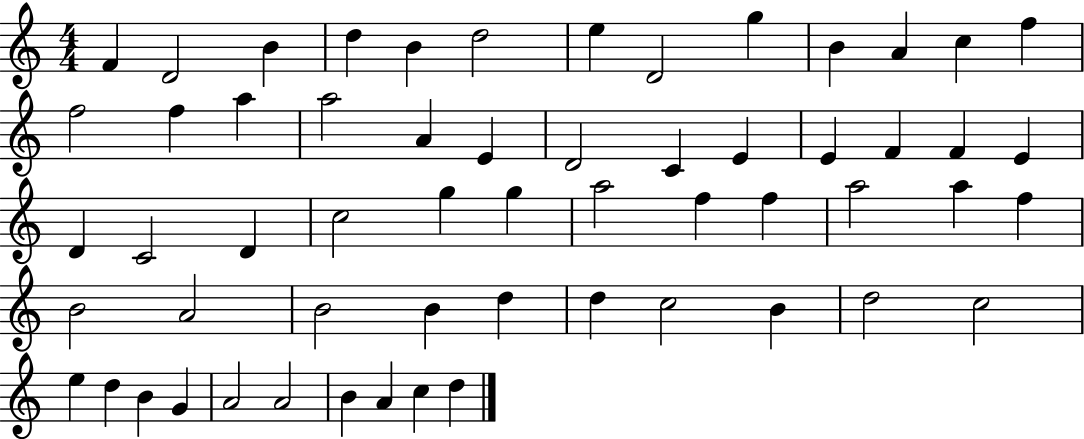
{
  \clef treble
  \numericTimeSignature
  \time 4/4
  \key c \major
  f'4 d'2 b'4 | d''4 b'4 d''2 | e''4 d'2 g''4 | b'4 a'4 c''4 f''4 | \break f''2 f''4 a''4 | a''2 a'4 e'4 | d'2 c'4 e'4 | e'4 f'4 f'4 e'4 | \break d'4 c'2 d'4 | c''2 g''4 g''4 | a''2 f''4 f''4 | a''2 a''4 f''4 | \break b'2 a'2 | b'2 b'4 d''4 | d''4 c''2 b'4 | d''2 c''2 | \break e''4 d''4 b'4 g'4 | a'2 a'2 | b'4 a'4 c''4 d''4 | \bar "|."
}